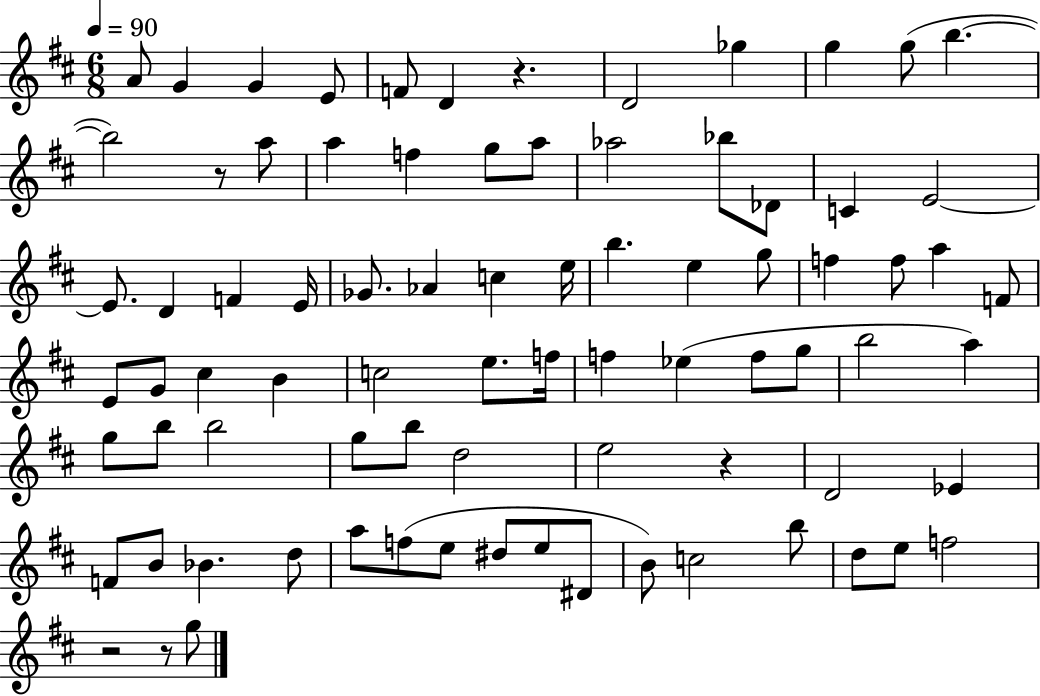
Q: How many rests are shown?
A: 5